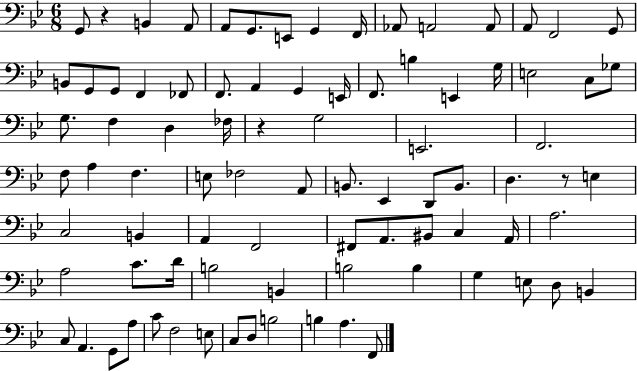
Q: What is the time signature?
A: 6/8